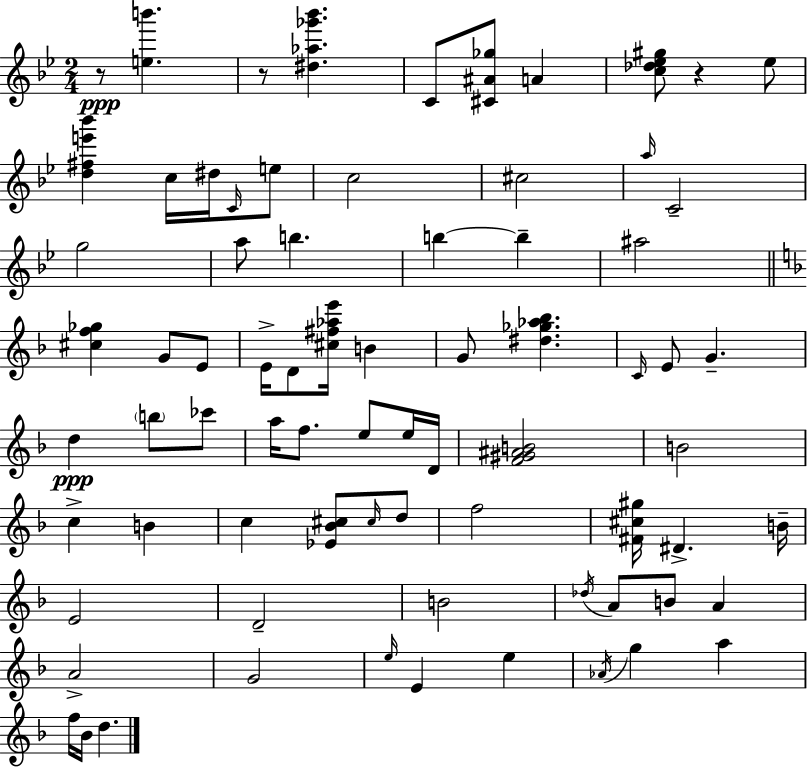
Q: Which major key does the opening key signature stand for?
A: Bb major